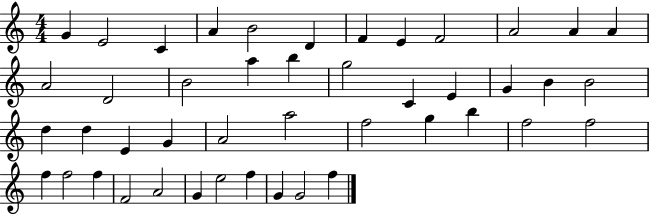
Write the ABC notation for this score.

X:1
T:
M:4/4
L:1/8
K:C
G2 E4 C2 | A2 B4 D2 | F2 E2 F4 | A4 A2 A2 |
A4 D4 | B4 a2 b2 | g4 C2 E2 | G2 B2 B4 |
d2 d2 E2 G2 | A4 a4 | f4 g2 b2 | f4 f4 |
f2 f4 f2 | F4 A4 | G2 e4 f2 | G2 G4 f2 |]